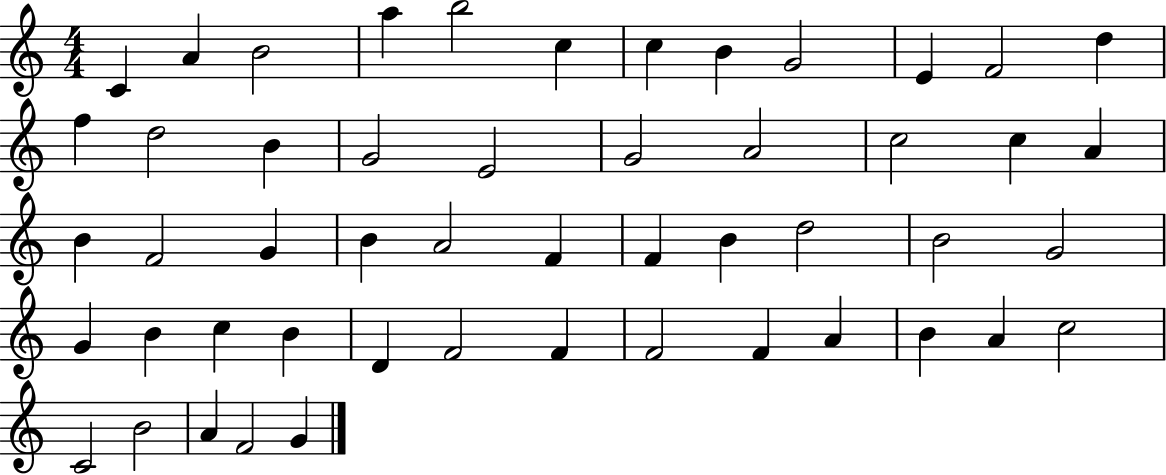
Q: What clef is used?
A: treble